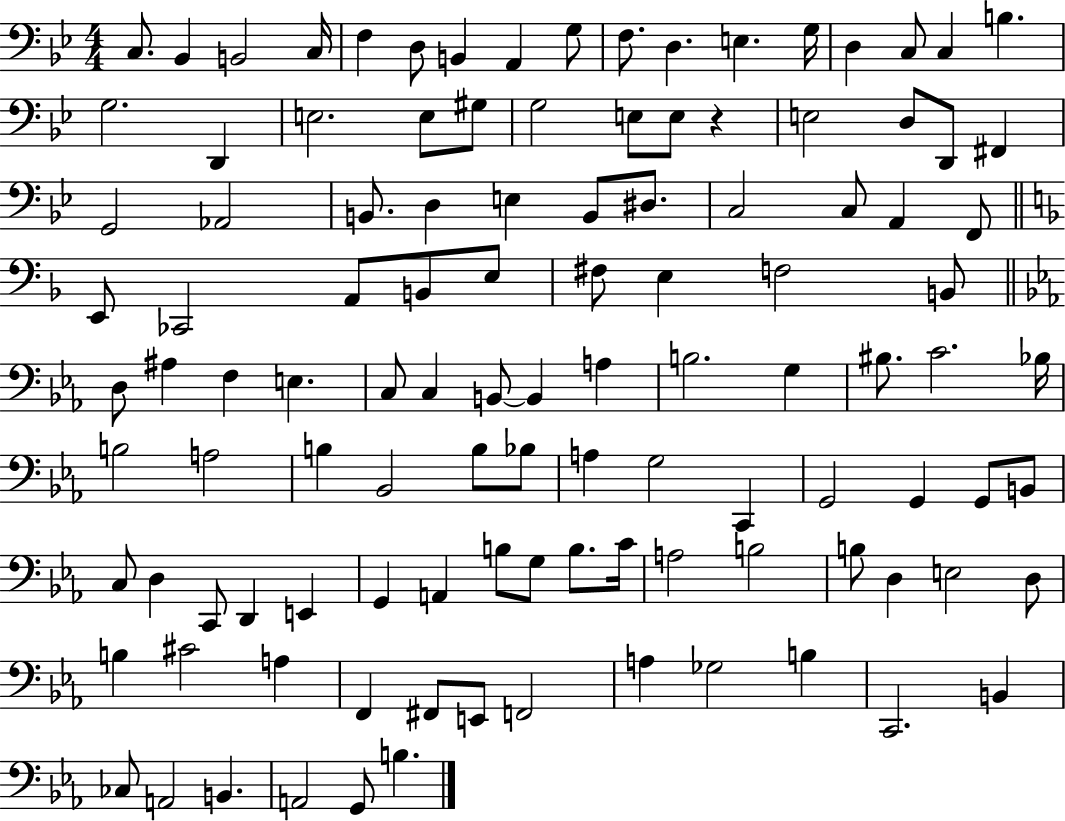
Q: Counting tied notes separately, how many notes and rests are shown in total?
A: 112